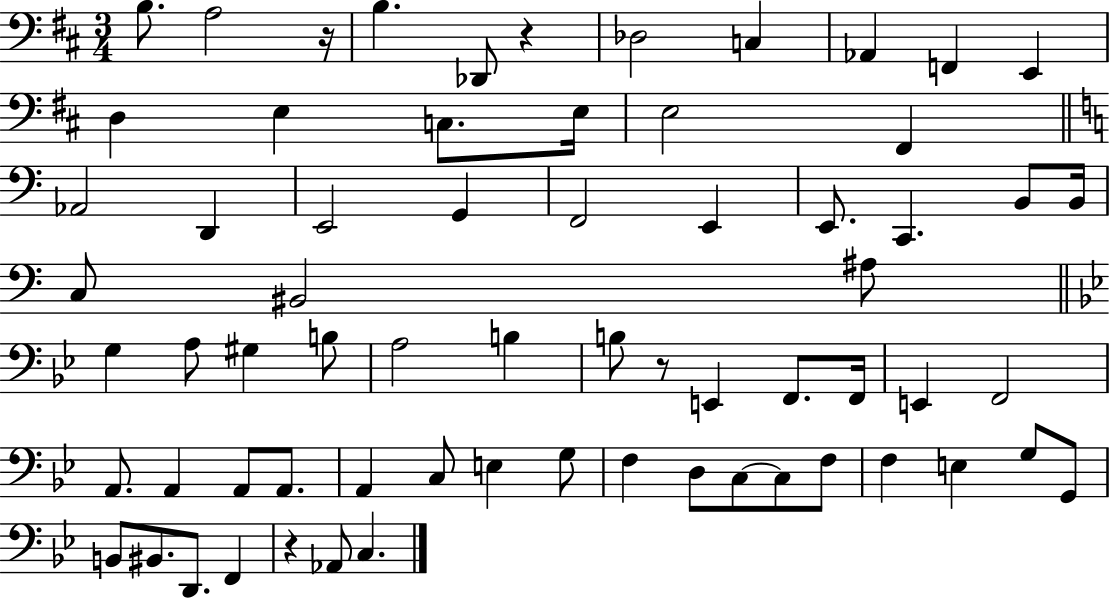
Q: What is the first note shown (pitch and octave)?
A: B3